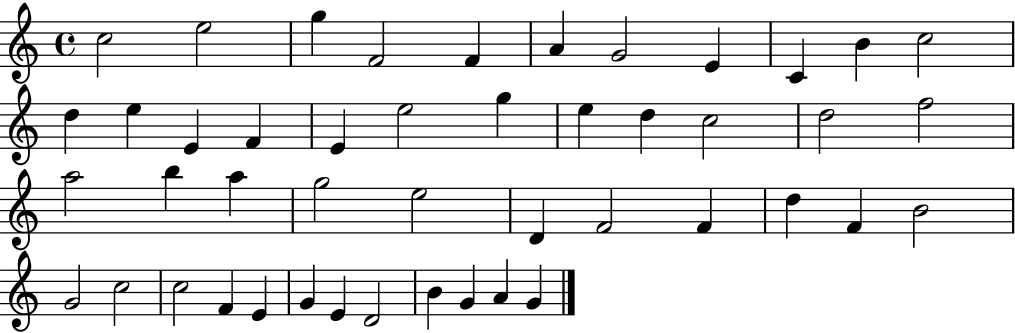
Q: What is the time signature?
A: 4/4